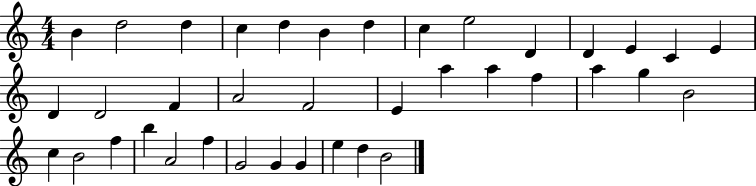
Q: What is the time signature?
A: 4/4